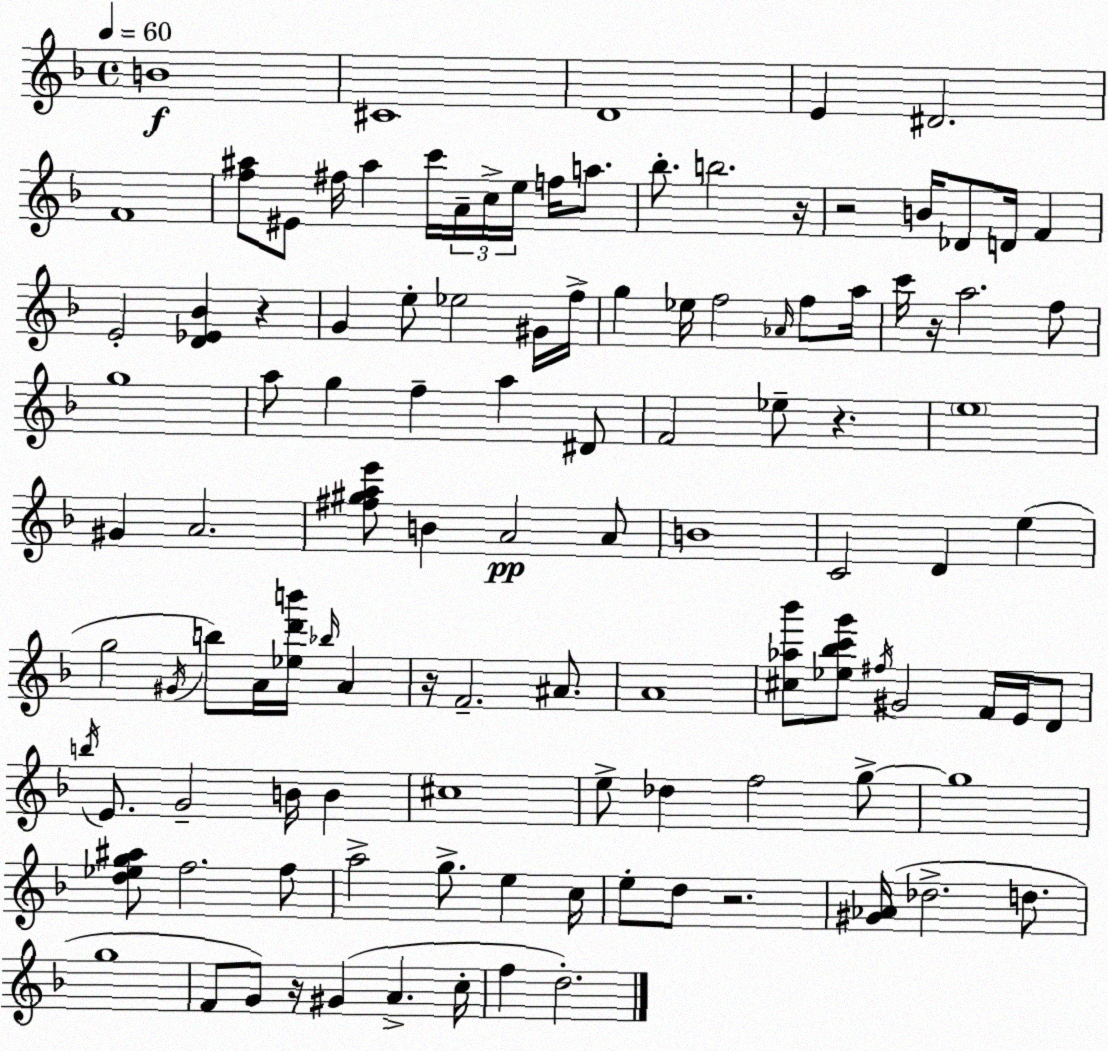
X:1
T:
M:C
L:1/8
Q:1/4=60
K:Dm
!f!=B8 | ^C8 | D8 | E2 ^D6 |
F8 | [f^a] ^E ^f/2 ^a2 c'/2 (3!tenuto!=A/2 !accent!c/2 =e/2 =f/2 =a3/2 | .b3/2 =b6 z/2 | z4 =B/2 _D =D/2 F2 |
.E4 [D_EB]2 z2 | G2 .e _e4 ^G/2 !accent!f/2 | g2 _e/2 f4 {_A/2} f =a/2 | c'/2 z/2 a6 f |
g8 | a g2 !tenuto!f2 a2 ^D | F4 !tenuto!_e z3 | e8 |
^G2 A6 | [^f^gae'] =B2 !pp!A4 A | =B8 | C4 D2 (e2 |
g4 {/^G/2} =b) A/2 [_ed'=b']/2 {_b/2} A2 | z/2 !tenuto!F6 ^A3/2 | A8 | [^c_ab'] [_eb=c'g'] {/^f/2} ^G4 =F/2 =E/2 D |
{/=b/2} E3/2 !tenuto!G4 =B/2 =B2 | ^c8 | !accent!e _d2 f4 !accent!g- | g8 |
[d_eg^a] f6 f | !accent!a4 !accent!g3/2 e2 c/2 | .e d z6 | ([^G_A]/2 !accent!_d6 =d3/2 |
g8 | F G) z/2 (^G2 !accent!A3 .c/2 | f2 .d6) |]